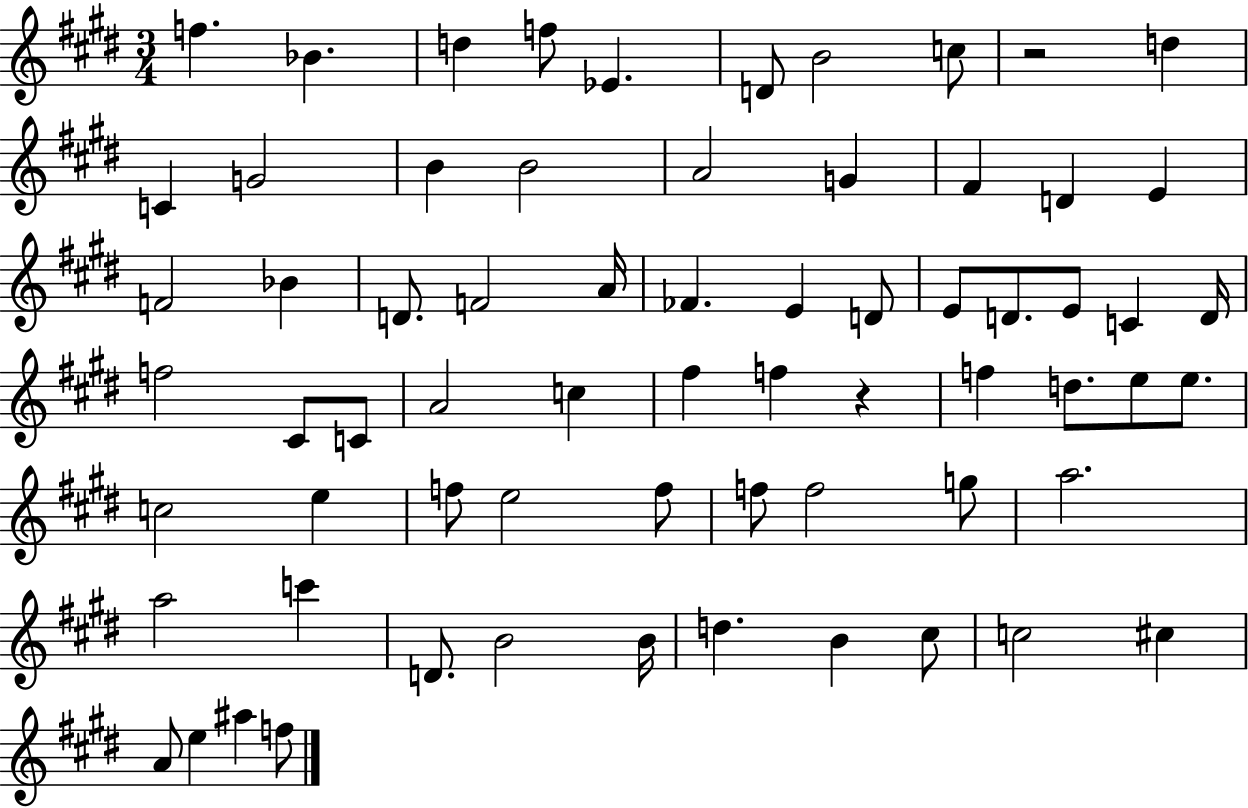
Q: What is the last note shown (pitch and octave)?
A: F5